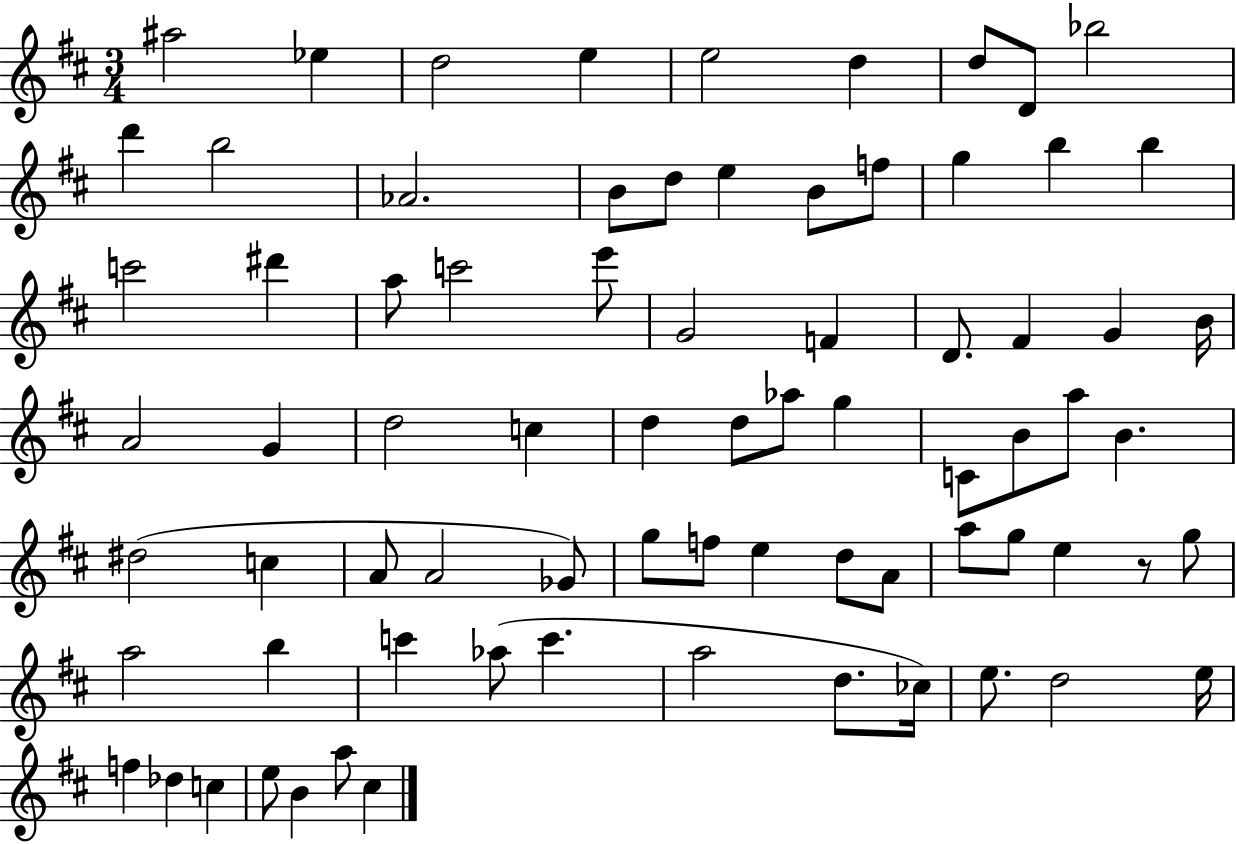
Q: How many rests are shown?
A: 1